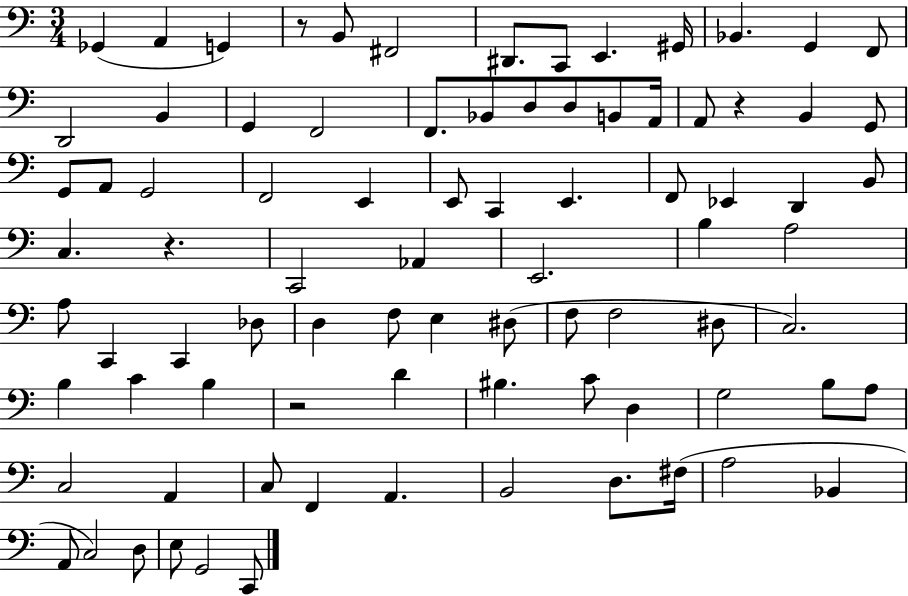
{
  \clef bass
  \numericTimeSignature
  \time 3/4
  \key c \major
  ges,4( a,4 g,4) | r8 b,8 fis,2 | dis,8. c,8 e,4. gis,16 | bes,4. g,4 f,8 | \break d,2 b,4 | g,4 f,2 | f,8. bes,8 d8 d8 b,8 a,16 | a,8 r4 b,4 g,8 | \break g,8 a,8 g,2 | f,2 e,4 | e,8 c,4 e,4. | f,8 ees,4 d,4 b,8 | \break c4. r4. | c,2 aes,4 | e,2. | b4 a2 | \break a8 c,4 c,4 des8 | d4 f8 e4 dis8( | f8 f2 dis8 | c2.) | \break b4 c'4 b4 | r2 d'4 | bis4. c'8 d4 | g2 b8 a8 | \break c2 a,4 | c8 f,4 a,4. | b,2 d8. fis16( | a2 bes,4 | \break a,8 c2) d8 | e8 g,2 c,8 | \bar "|."
}